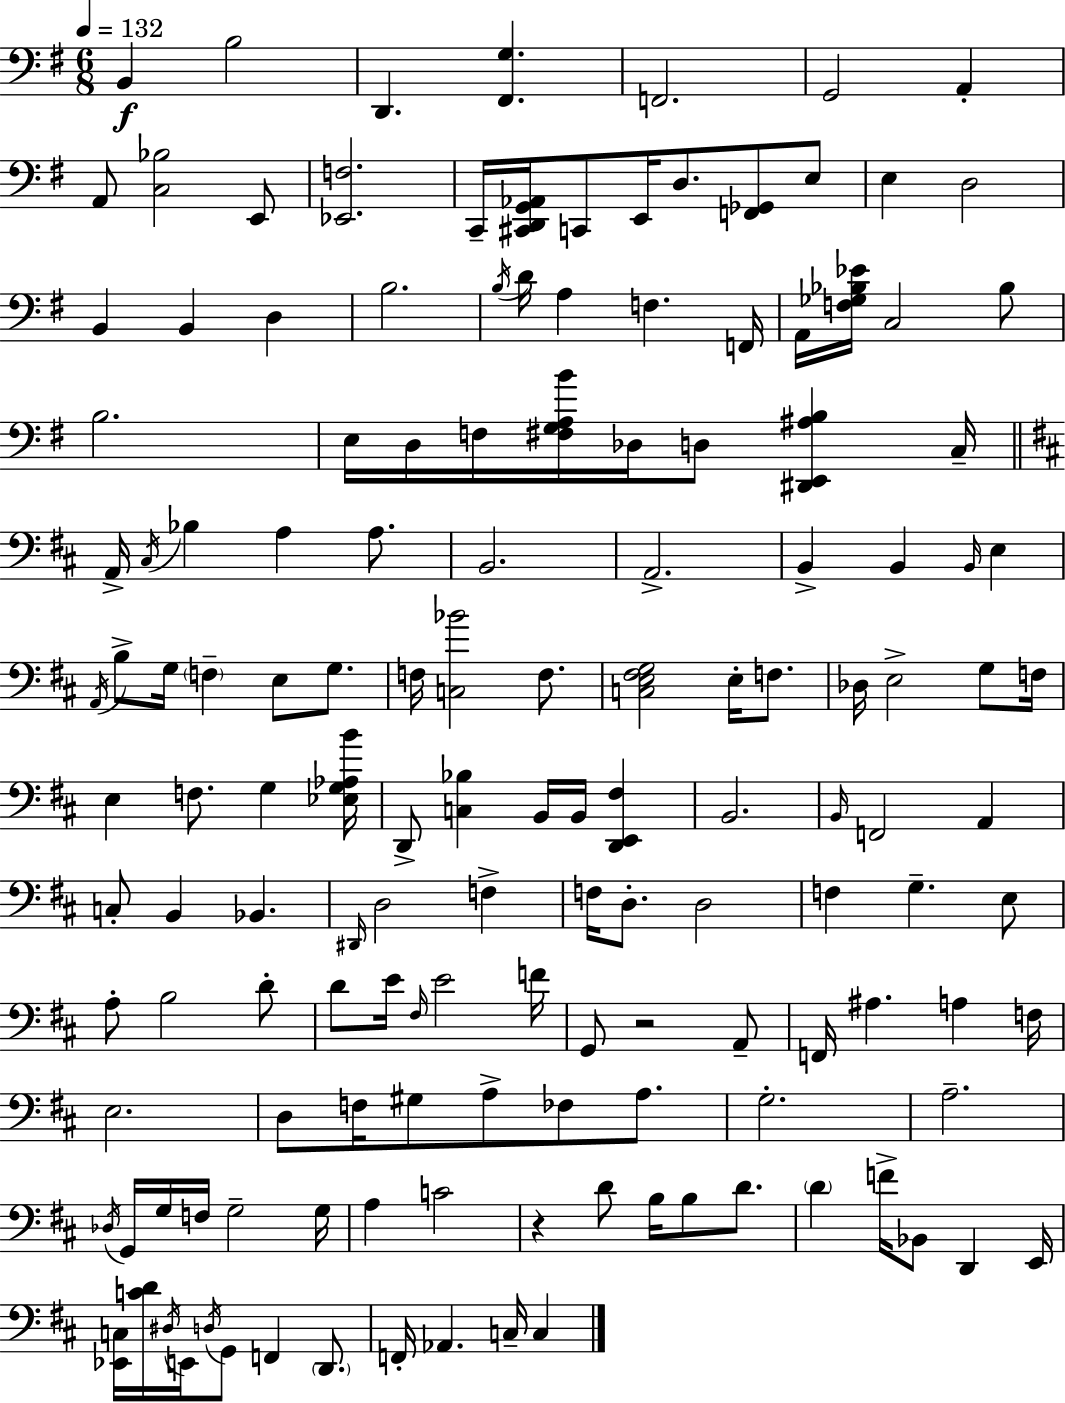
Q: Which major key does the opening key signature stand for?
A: G major